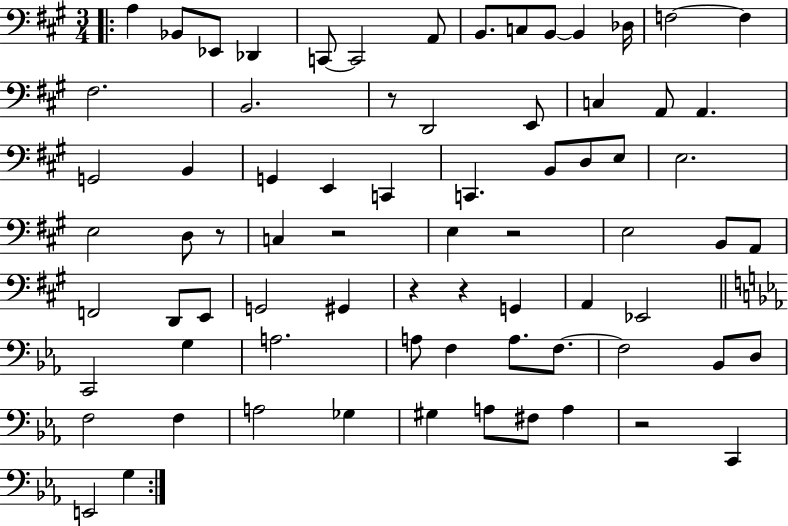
A3/q Bb2/e Eb2/e Db2/q C2/e C2/h A2/e B2/e. C3/e B2/e B2/q Db3/s F3/h F3/q F#3/h. B2/h. R/e D2/h E2/e C3/q A2/e A2/q. G2/h B2/q G2/q E2/q C2/q C2/q. B2/e D3/e E3/e E3/h. E3/h D3/e R/e C3/q R/h E3/q R/h E3/h B2/e A2/e F2/h D2/e E2/e G2/h G#2/q R/q R/q G2/q A2/q Eb2/h C2/h G3/q A3/h. A3/e F3/q A3/e. F3/e. F3/h Bb2/e D3/e F3/h F3/q A3/h Gb3/q G#3/q A3/e F#3/e A3/q R/h C2/q E2/h G3/q